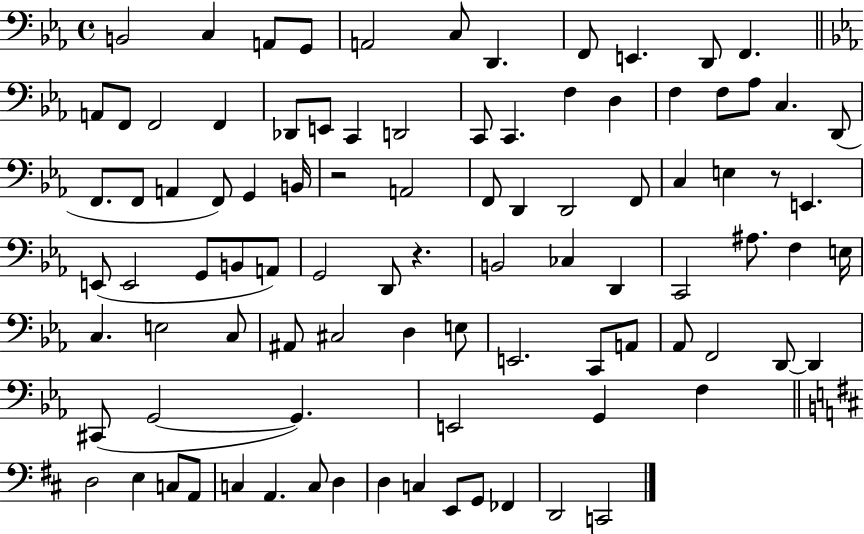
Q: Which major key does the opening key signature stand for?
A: Eb major